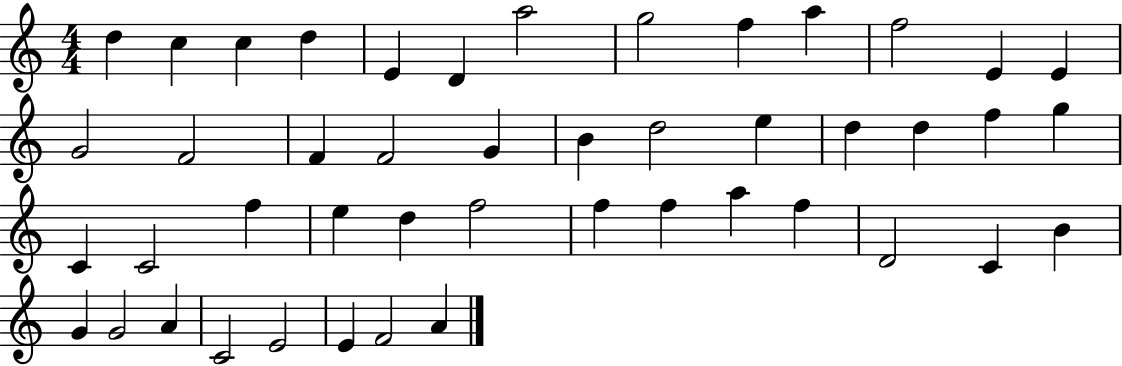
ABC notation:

X:1
T:
M:4/4
L:1/8
K:C
d2 c2 c2 d2 | E2 D2 a4 | g4 f2 a2 | f4 E2 E2 |
G4 F4 | F2 F4 G2 | B2 d4 e2 | d2 d2 f2 g2 |
C2 C4 f2 | e2 d2 f4 | f2 f2 a2 f2 | D4 C2 B2 |
G2 G4 A2 | C4 E4 | E2 F4 A2 |]